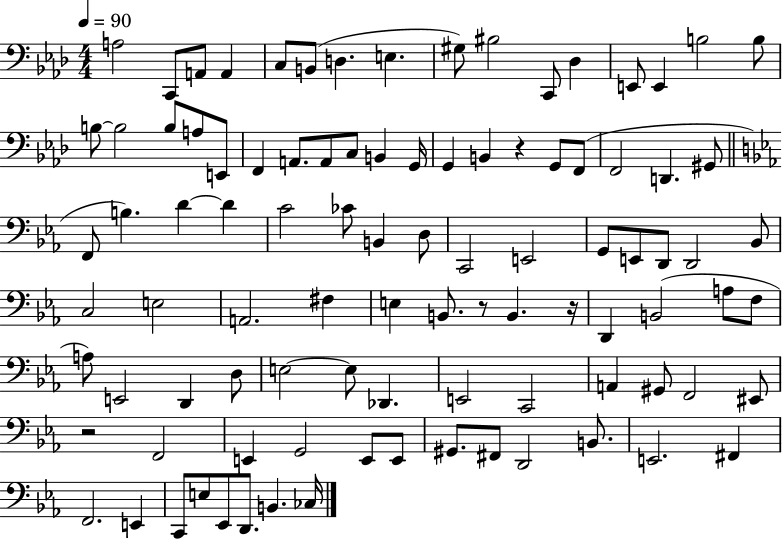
A3/h C2/e A2/e A2/q C3/e B2/e D3/q. E3/q. G#3/e B#3/h C2/e Db3/q E2/e E2/q B3/h B3/e B3/e B3/h B3/e A3/e E2/e F2/q A2/e. A2/e C3/e B2/q G2/s G2/q B2/q R/q G2/e F2/e F2/h D2/q. G#2/e F2/e B3/q. D4/q D4/q C4/h Cb4/e B2/q D3/e C2/h E2/h G2/e E2/e D2/e D2/h Bb2/e C3/h E3/h A2/h. F#3/q E3/q B2/e. R/e B2/q. R/s D2/q B2/h A3/e F3/e A3/e E2/h D2/q D3/e E3/h E3/e Db2/q. E2/h C2/h A2/q G#2/e F2/h E#2/e R/h F2/h E2/q G2/h E2/e E2/e G#2/e. F#2/e D2/h B2/e. E2/h. F#2/q F2/h. E2/q C2/e E3/e Eb2/e D2/e. B2/q. Cb3/s